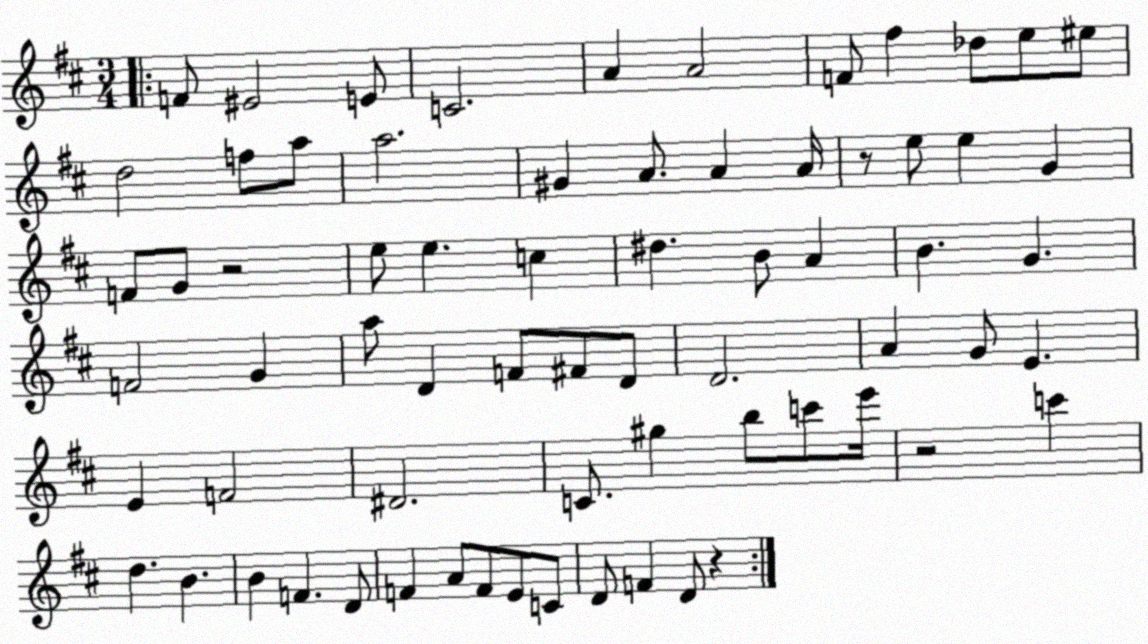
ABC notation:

X:1
T:
M:3/4
L:1/8
K:D
|: =F ^E4 =E | =C6 | A2 A4 | =F ^f2 _d e ^e |
d4 =f a | a6 | ^G2 A3/2 A2 A/2 | z e e2 G2 |
=F G z4 | e e3 =c2 | ^d3 B A2 | B3 G3 |
=F4 G2 | a D2 =F ^F D | D6 | A2 G E3 |
E2 =F4 | ^D6 | =C3/2 ^g2 b =c' e'/2 | z4 =c'2 |
d3 B3 | B2 =F3 D | =F2 A =F E =C | D =F2 D z2 :|